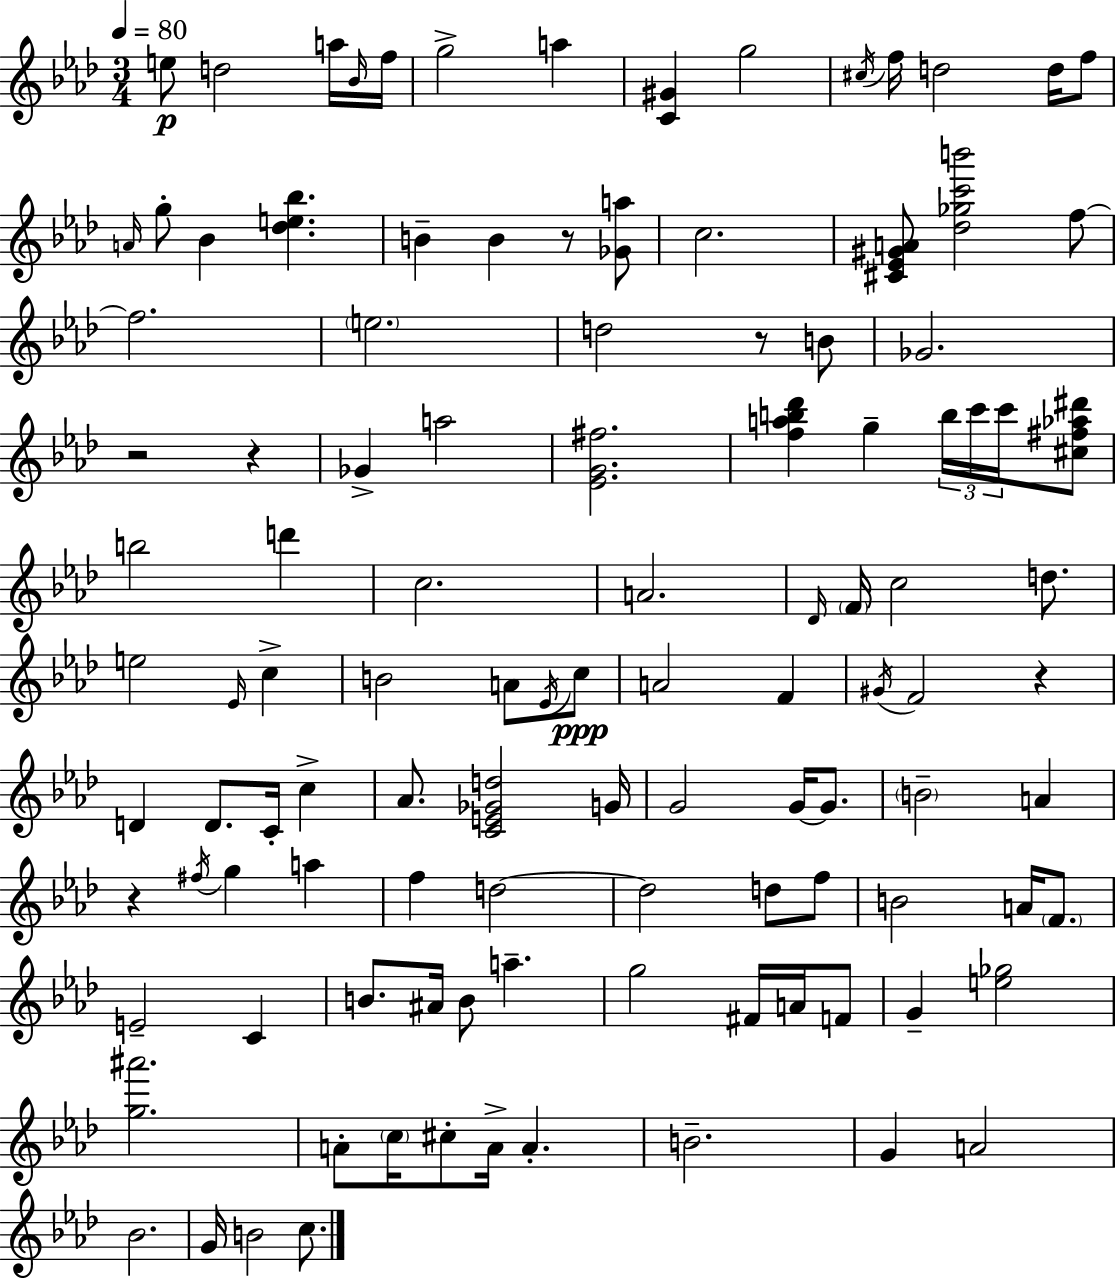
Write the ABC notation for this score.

X:1
T:
M:3/4
L:1/8
Q:1/4=80
K:Ab
!p!=e =d4 =a/2 {B/2} f/2 | !accent!g4 =a2 | [C^G]2 =g4 | {/^c/2} f/2 =d4 =d/2 f |
{=A/2} .g B2 [d=eb]3 | !tenuto!=B2 =B2 z [_G=a] | c6 | [^CE^G=A] [d_g=c'=b']4 f- |
f6 | =e6 | =d4 z =B | _G6 |
z4 z2 | !accent!_G2 =a4 | [EG^f]6 | [f=a=bd']2 !tenuto!g2 (3=b/2 c'/2 c'/2 [^c^f_a^d'] |
=b4 =d'2 | c6 | =A6 | {D/2} F/2 c4 =d3/2 |
=e4 {_E/2} !accent!c2 | =B4 =A {/E/2} !ppp!c | =A4 F2 | {/^G/2} F4 z2 |
=D2 =D3/2 .C/2 !accent!c2 | A3/2 [C=E_G=d]4 =G/2 | G4 G/2- G3/2 | !tenuto!=B4 =A2 |
z2 {/^f/2} g2 =a2 | f2 =d4- | =d4 =d f | =B4 =A/2 F3/2 |
!tenuto!=E4 C2 | =B3/2 ^A/2 =B !tenuto!=a3 | g4 ^F/2 =A/2 =F | !tenuto!G2 [=e_g]4 |
[g^a']6 | .=A c/2 .^c !accent!=A/2 .=A3 | !tenuto!=B6 | G2 =A4 |
B6 | G/2 =B4 c3/2 |]